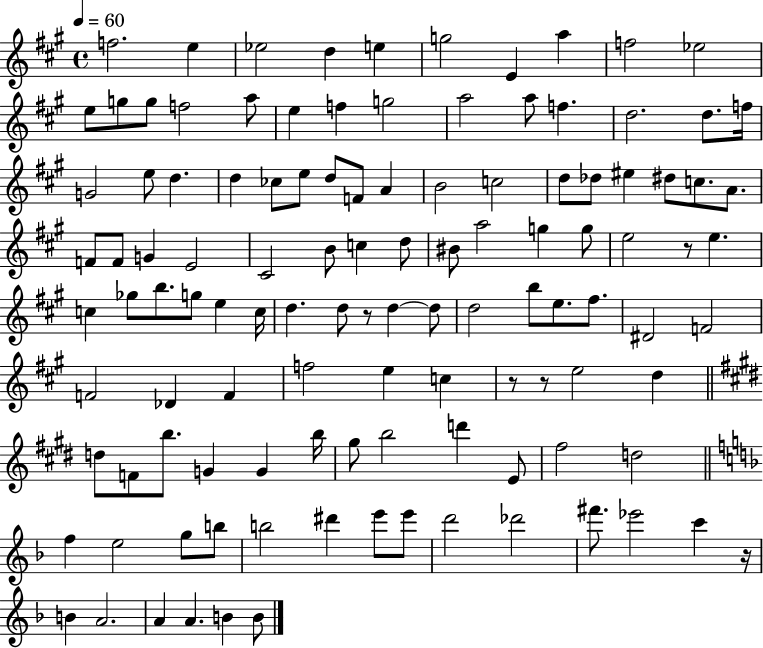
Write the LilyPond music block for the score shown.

{
  \clef treble
  \time 4/4
  \defaultTimeSignature
  \key a \major
  \tempo 4 = 60
  f''2. e''4 | ees''2 d''4 e''4 | g''2 e'4 a''4 | f''2 ees''2 | \break e''8 g''8 g''8 f''2 a''8 | e''4 f''4 g''2 | a''2 a''8 f''4. | d''2. d''8. f''16 | \break g'2 e''8 d''4. | d''4 ces''8 e''8 d''8 f'8 a'4 | b'2 c''2 | d''8 des''8 eis''4 dis''8 c''8. a'8. | \break f'8 f'8 g'4 e'2 | cis'2 b'8 c''4 d''8 | bis'8 a''2 g''4 g''8 | e''2 r8 e''4. | \break c''4 ges''8 b''8. g''8 e''4 c''16 | d''4. d''8 r8 d''4~ d''8 | d''2 b''8 e''8. fis''8. | dis'2 f'2 | \break f'2 des'4 f'4 | f''2 e''4 c''4 | r8 r8 e''2 d''4 | \bar "||" \break \key e \major d''8 f'8 b''8. g'4 g'4 b''16 | gis''8 b''2 d'''4 e'8 | fis''2 d''2 | \bar "||" \break \key f \major f''4 e''2 g''8 b''8 | b''2 dis'''4 e'''8 e'''8 | d'''2 des'''2 | fis'''8. ees'''2 c'''4 r16 | \break b'4 a'2. | a'4 a'4. b'4 b'8 | \bar "|."
}